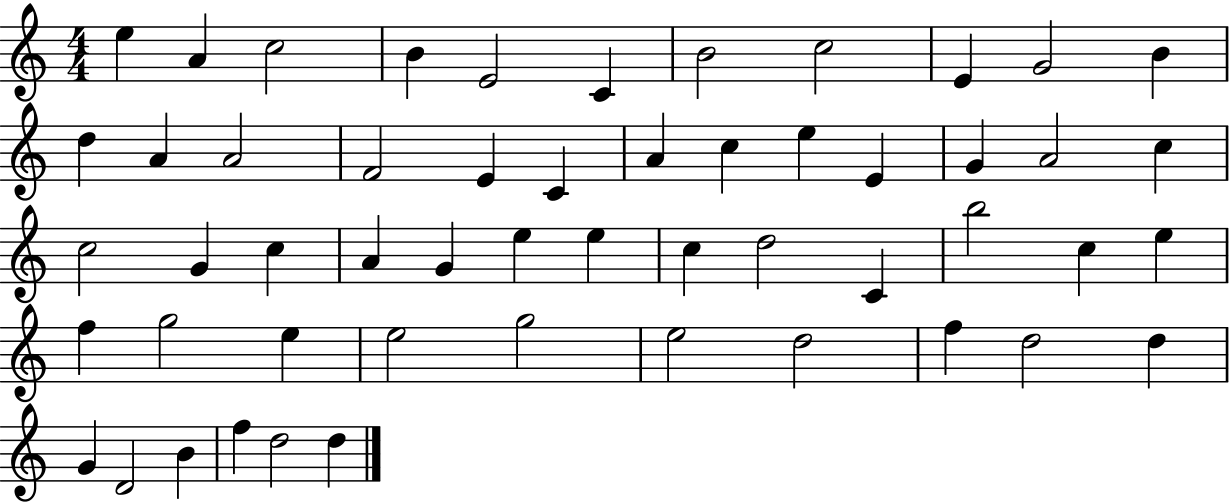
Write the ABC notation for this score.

X:1
T:
M:4/4
L:1/8
K:C
e2 A2 c4 | B2 E4 C2 | B4 c4 | E2 G4 B2 |
d2 A2 A4 | F4 E2 C2 | A2 c2 e2 E2 | G2 A4 c2 |
c4 G2 c2 | A2 G2 e2 e2 | c2 d4 C2 | b4 c2 e2 |
f2 g4 e2 | e4 g4 | e4 d4 | f2 d4 d2 |
G2 D4 B2 | f2 d4 d2 |]